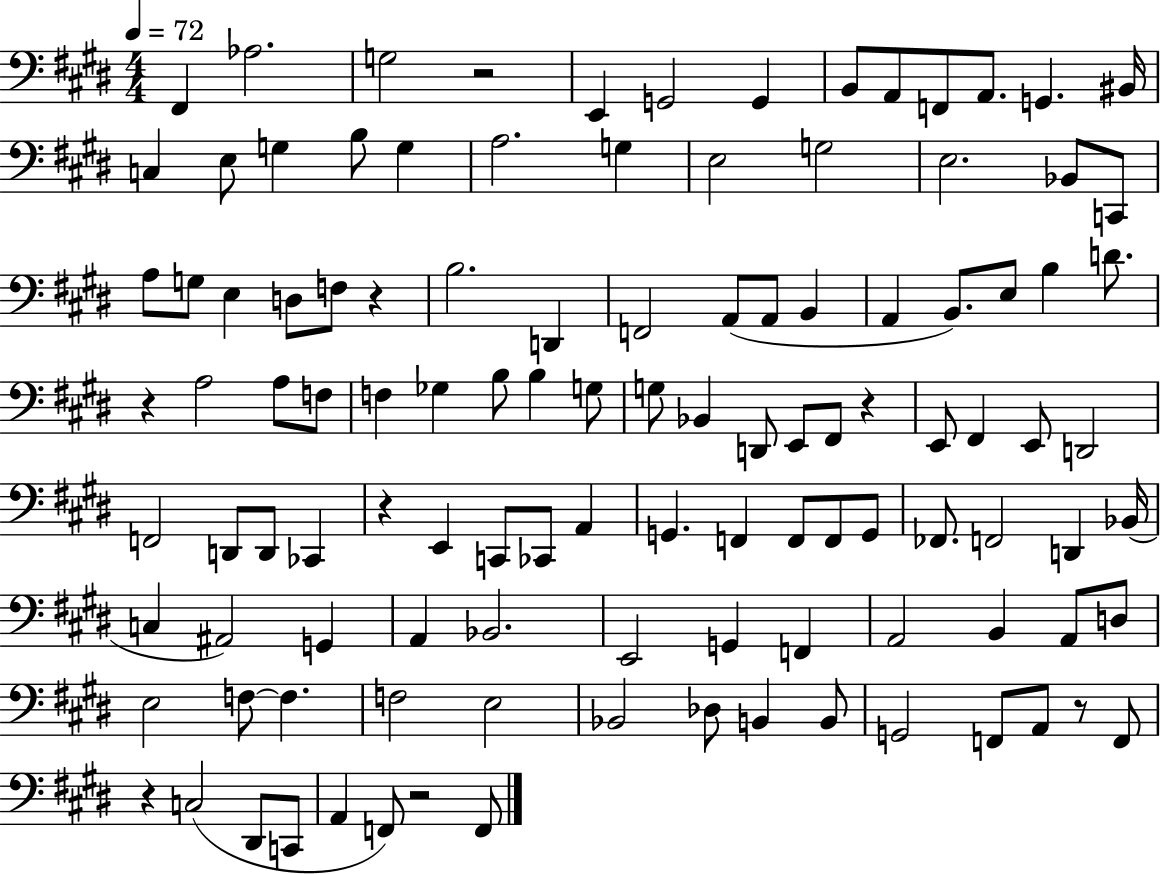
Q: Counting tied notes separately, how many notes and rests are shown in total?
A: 113